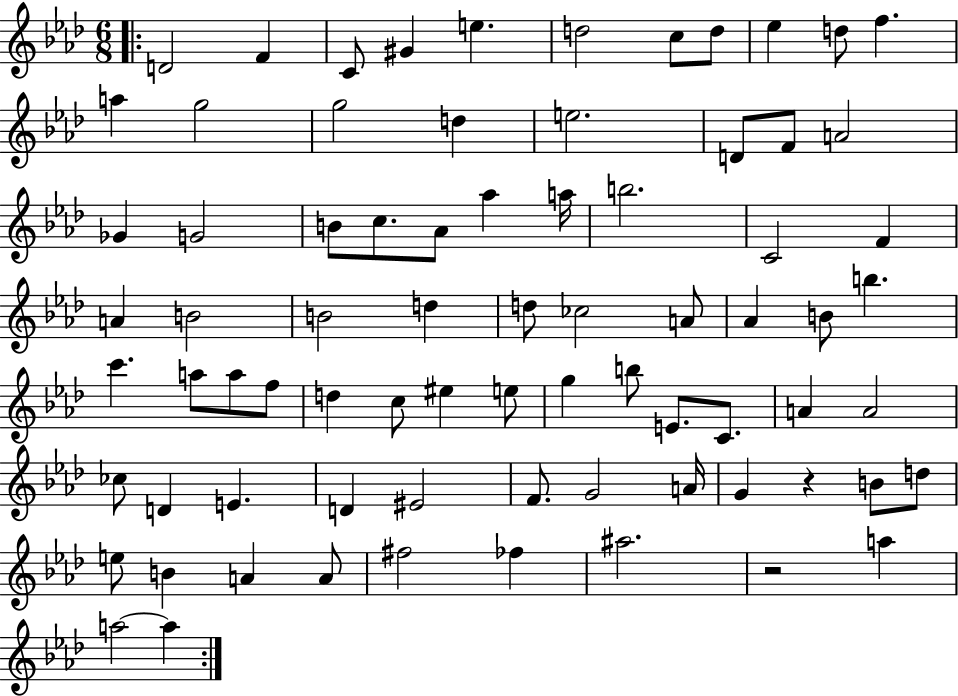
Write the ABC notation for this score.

X:1
T:
M:6/8
L:1/8
K:Ab
|: =D4 F2 | C ^G2 =e3 | =d4 c =d | e2 =d f3 |
=a2 g4 | g4 =d2 | =e6 | =D F =A4 |
_G2 =G4 | =B c3/2 A a2 =a/2 | =b6 | C4 F2 |
=A2 =B4 | =B4 =d2 | =d _c4 =A | A2 =B =b3 |
c'3 =a =a f | =d2 c ^e2 =e | g2 =b =E3/2 C3/2 | =A2 =A4 |
_c =D2 =E3 | =D2 ^E4 | F3/2 G4 =A/2 | G2 z2 =B =d |
=e =B2 =A2 =A | ^f4 _f2 | ^a6 | z4 =a2 |
=a4- =a2 :|